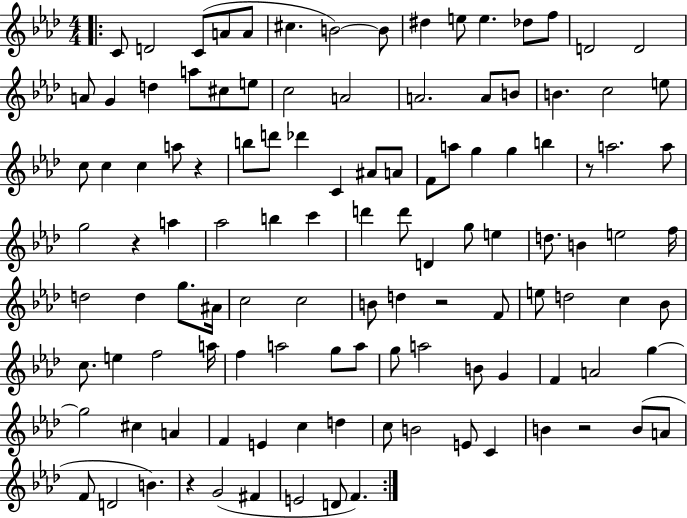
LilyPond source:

{
  \clef treble
  \numericTimeSignature
  \time 4/4
  \key aes \major
  \repeat volta 2 { \bar ".|:" c'8 d'2 c'8( a'8 a'8 | cis''4. b'2~) b'8 | dis''4 e''8 e''4. des''8 f''8 | d'2 d'2 | \break a'8 g'4 d''4 a''8 cis''8 e''8 | c''2 a'2 | a'2. a'8 b'8 | b'4. c''2 e''8 | \break c''8 c''4 c''4 a''8 r4 | b''8 d'''8 des'''4 c'4 ais'8 a'8 | f'8 a''8 g''4 g''4 b''4 | r8 a''2. a''8 | \break g''2 r4 a''4 | aes''2 b''4 c'''4 | d'''4 d'''8 d'4 g''8 e''4 | d''8. b'4 e''2 f''16 | \break d''2 d''4 g''8. ais'16 | c''2 c''2 | b'8 d''4 r2 f'8 | e''8 d''2 c''4 bes'8 | \break c''8. e''4 f''2 a''16 | f''4 a''2 g''8 a''8 | g''8 a''2 b'8 g'4 | f'4 a'2 g''4~ | \break g''2 cis''4 a'4 | f'4 e'4 c''4 d''4 | c''8 b'2 e'8 c'4 | b'4 r2 b'8( a'8 | \break f'8 d'2 b'4.) | r4 g'2( fis'4 | e'2 d'8 f'4.) | }
}